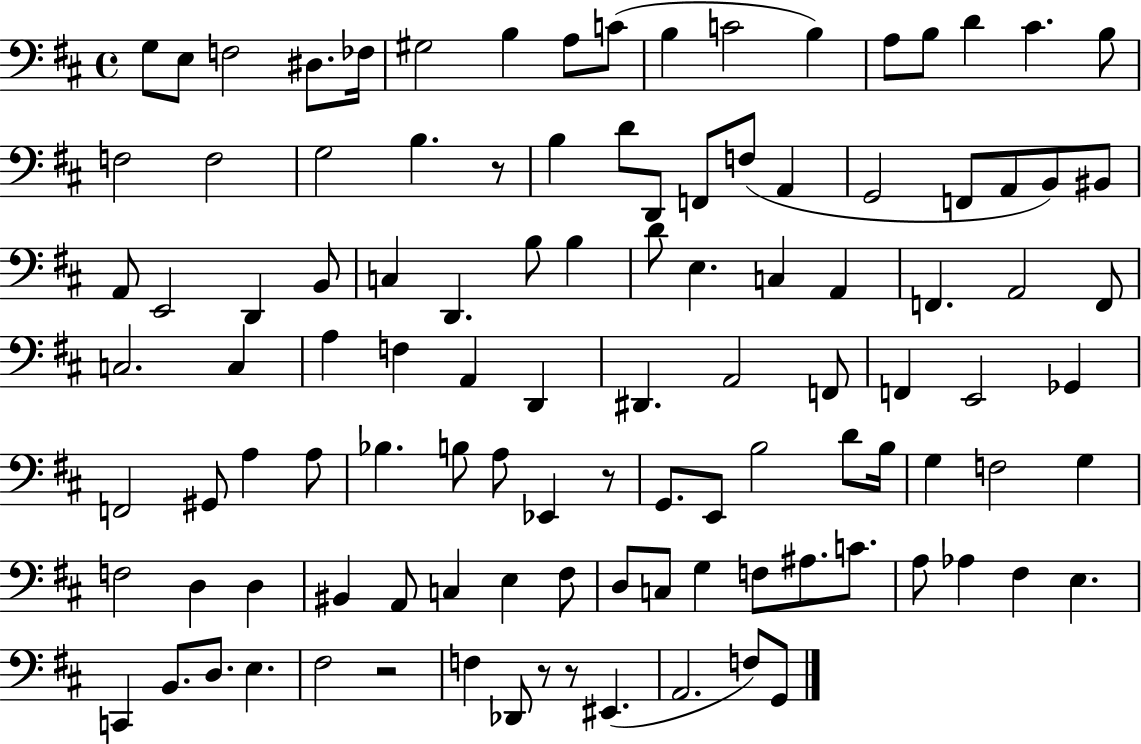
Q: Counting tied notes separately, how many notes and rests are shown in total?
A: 109